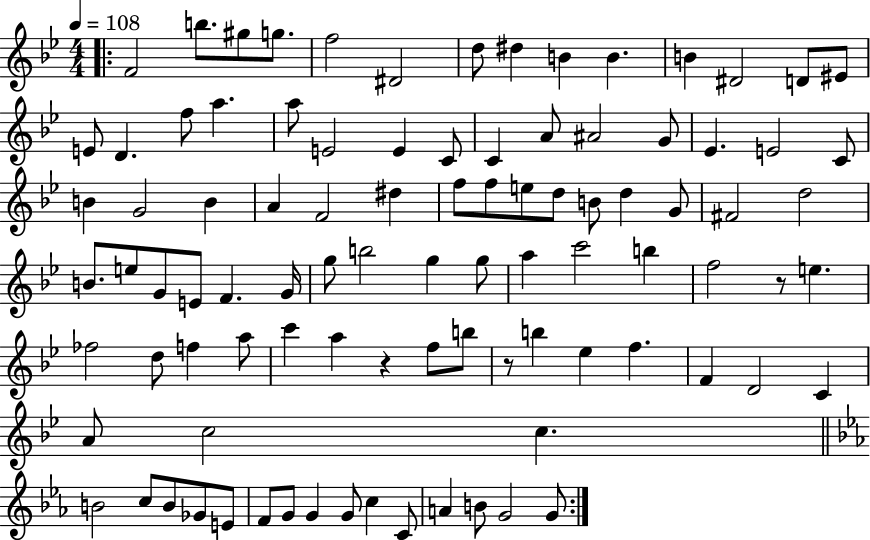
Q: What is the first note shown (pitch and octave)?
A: F4